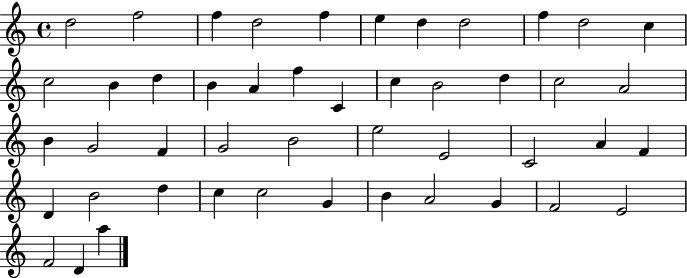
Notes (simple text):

D5/h F5/h F5/q D5/h F5/q E5/q D5/q D5/h F5/q D5/h C5/q C5/h B4/q D5/q B4/q A4/q F5/q C4/q C5/q B4/h D5/q C5/h A4/h B4/q G4/h F4/q G4/h B4/h E5/h E4/h C4/h A4/q F4/q D4/q B4/h D5/q C5/q C5/h G4/q B4/q A4/h G4/q F4/h E4/h F4/h D4/q A5/q